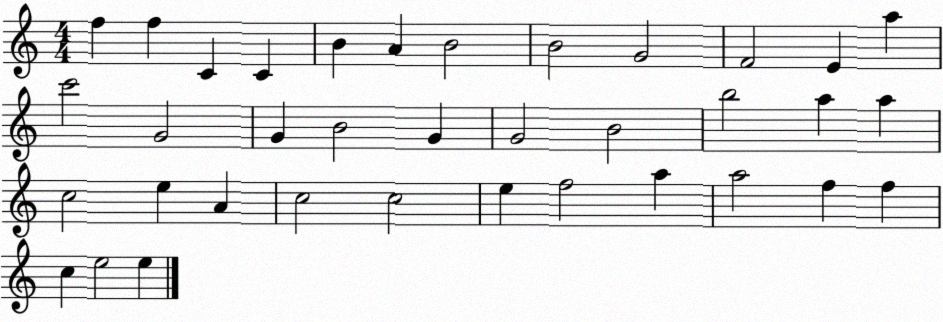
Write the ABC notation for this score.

X:1
T:
M:4/4
L:1/8
K:C
f2 f2 C2 C2 | B2 A2 B4 | B4 G4 | F4 E2 a2 |
c'4 G4 | G2 B4 G2 | G4 B4 | b4 a2 a2 |
c4 e2 A2 | c4 c4 | e2 f4 a2 | a4 f2 f2 |
c2 e4 e2 |]